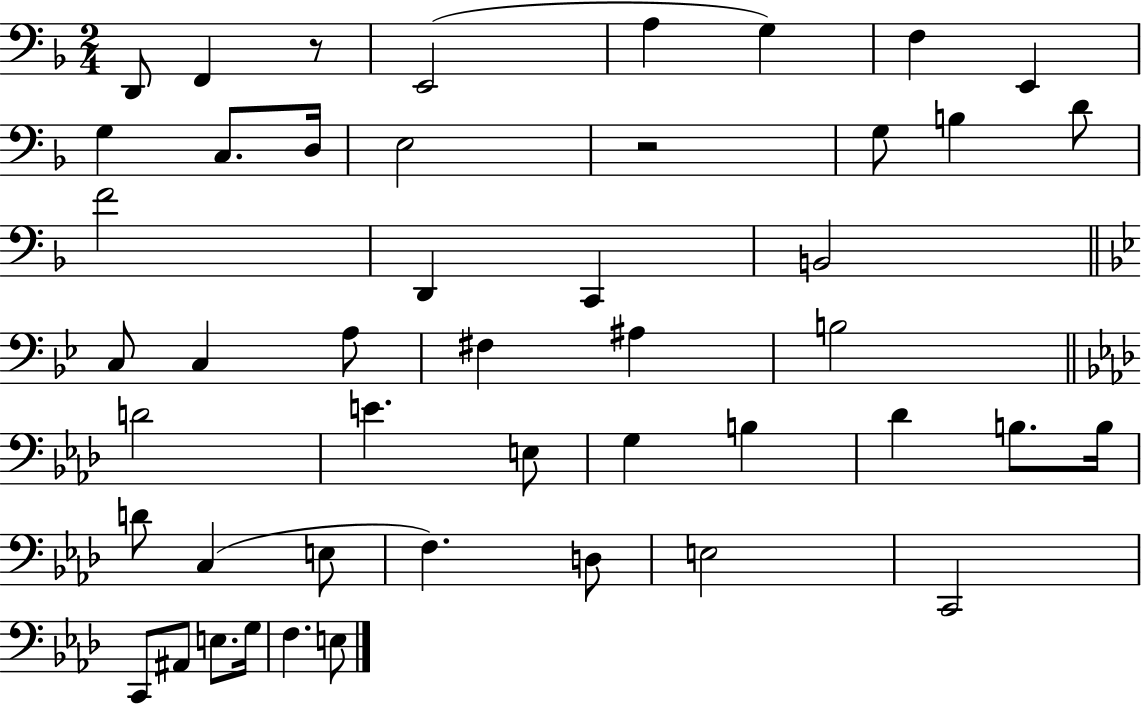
X:1
T:
M:2/4
L:1/8
K:F clef=bass
D,, F,,2 z | (E,,4 | A,2 G,2) | F,2 E,,2 |
G,2 C,3/2 D,/2 | E,4 | z4 | G, =B,2 D |
F4 | D,,2 C,,2 | =B,,4 ||
K:Bb clef=bass
C, C,2 A, | ^F,2 ^A,2 | =B,4 ||
K:Ab clef=bass
=D4 | =E3 =E, | G,2 =B,2 | D2 =B,3/2 =B,/2 |
=D (C,2 =E, | F,3) =D, | =E,4 | C,,4 |
C,, ^A,, =E,3/2 G,/2 | F,3 =E, |]